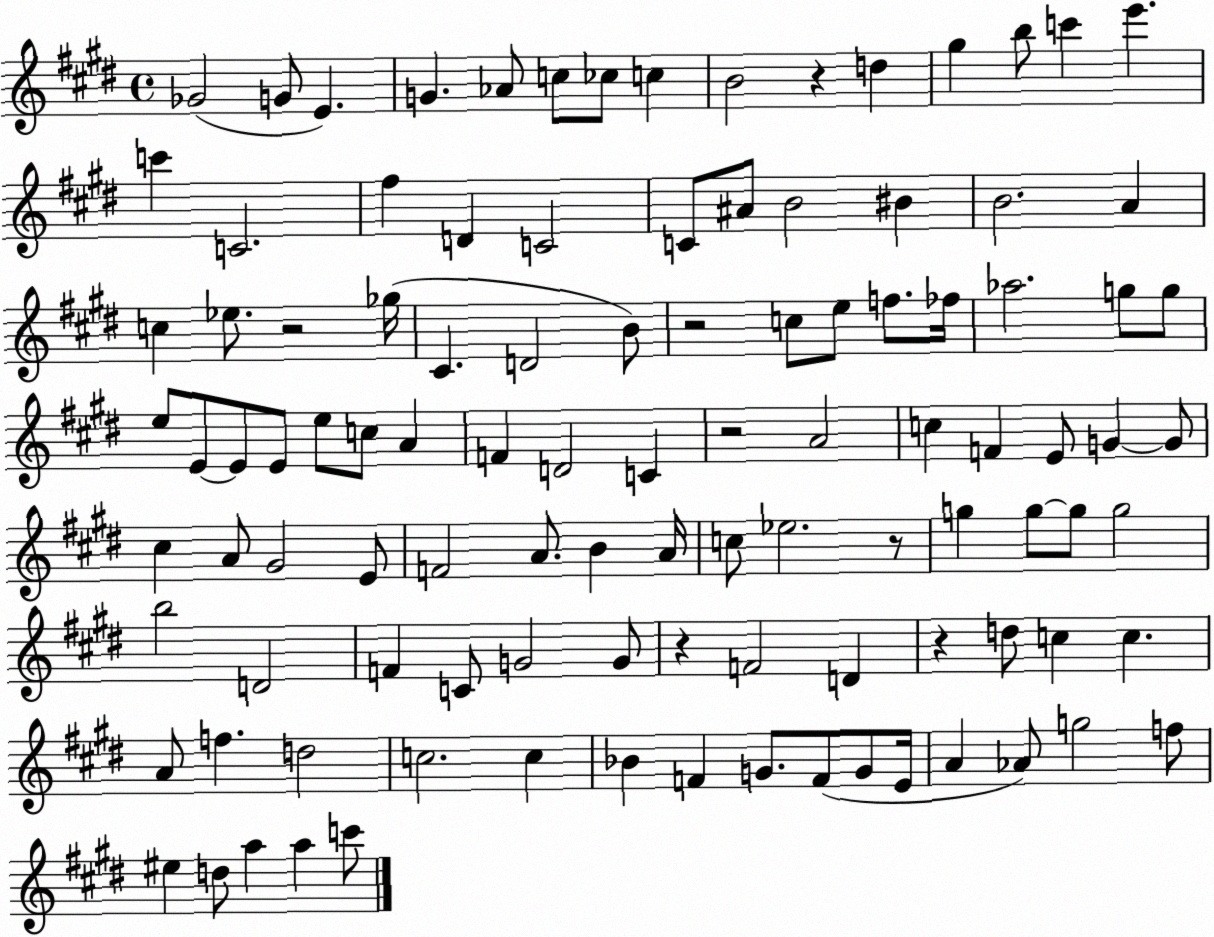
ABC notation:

X:1
T:
M:C
L:1/8
K:E
(_G4 =G E3) | =G3 _A =c _c =c2 | B4 z2 =d2 | g2 b =c'2 e'3 |
=c'2 =C6 | f2 =D2 =C4 | =C ^A B4 ^B2 | B6 A2 |
=c2 _e3/2 z4 (_g/2 | C3 =D4 B) | z4 =c e =f3/2 _f/2 | _a6 =g =g |
e E- E E e =c A2 | =F2 =D4 =C2 | z4 A4 | =c2 =F2 E =G2- =G |
c2 A G4 E | =F4 A3/2 B2 A/2 | =c _e6 z | =g2 =g- =g =g4 |
b4 =D4 | =F2 =C =G4 =G | z2 =F4 =D2 | z2 =d =c2 =c3 |
A =f3 =d4 | =c6 =c2 | _B2 =F2 =G3/2 (=F =G E/2 | A2 _A) =g4 =f |
^e2 =d a2 a2 =c' |]